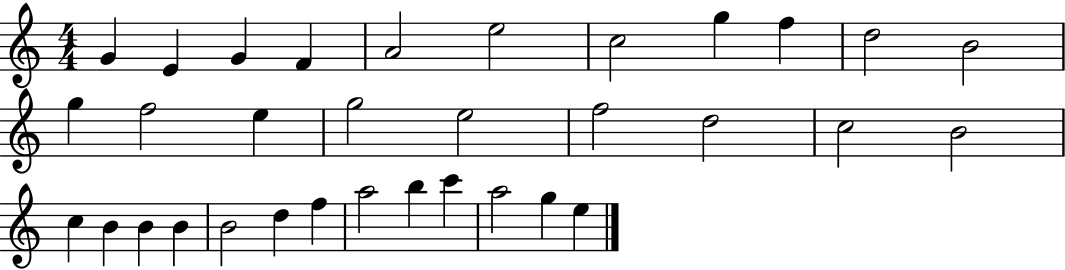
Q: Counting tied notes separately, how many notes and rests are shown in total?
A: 33